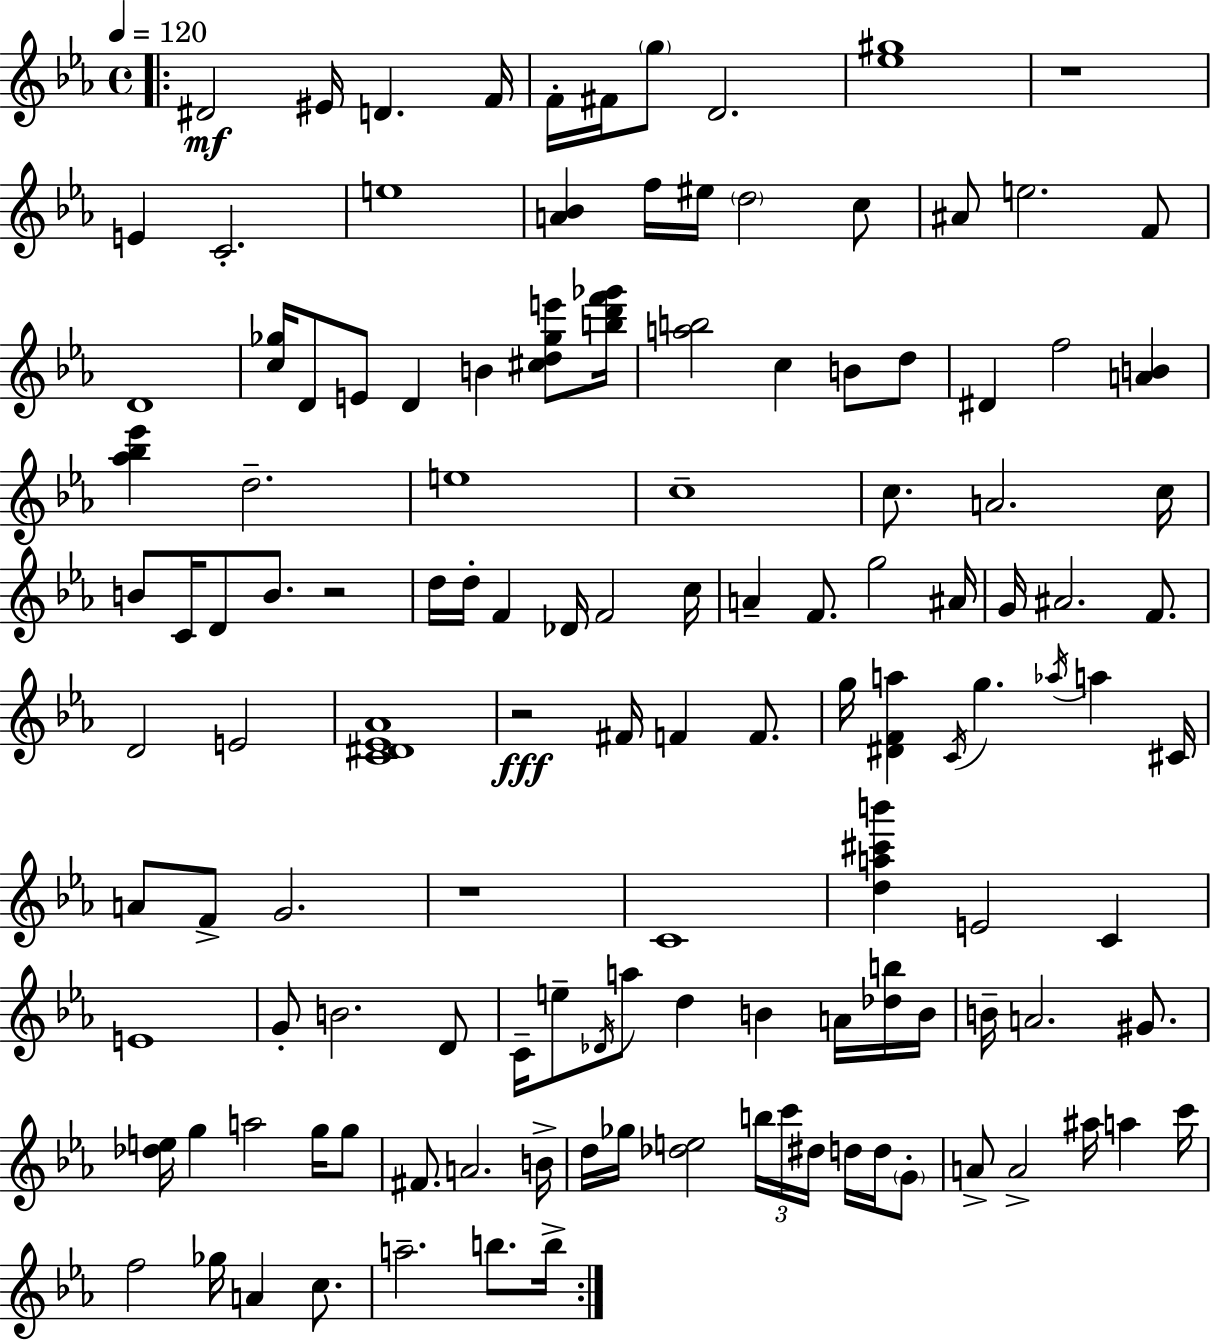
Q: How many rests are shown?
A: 4